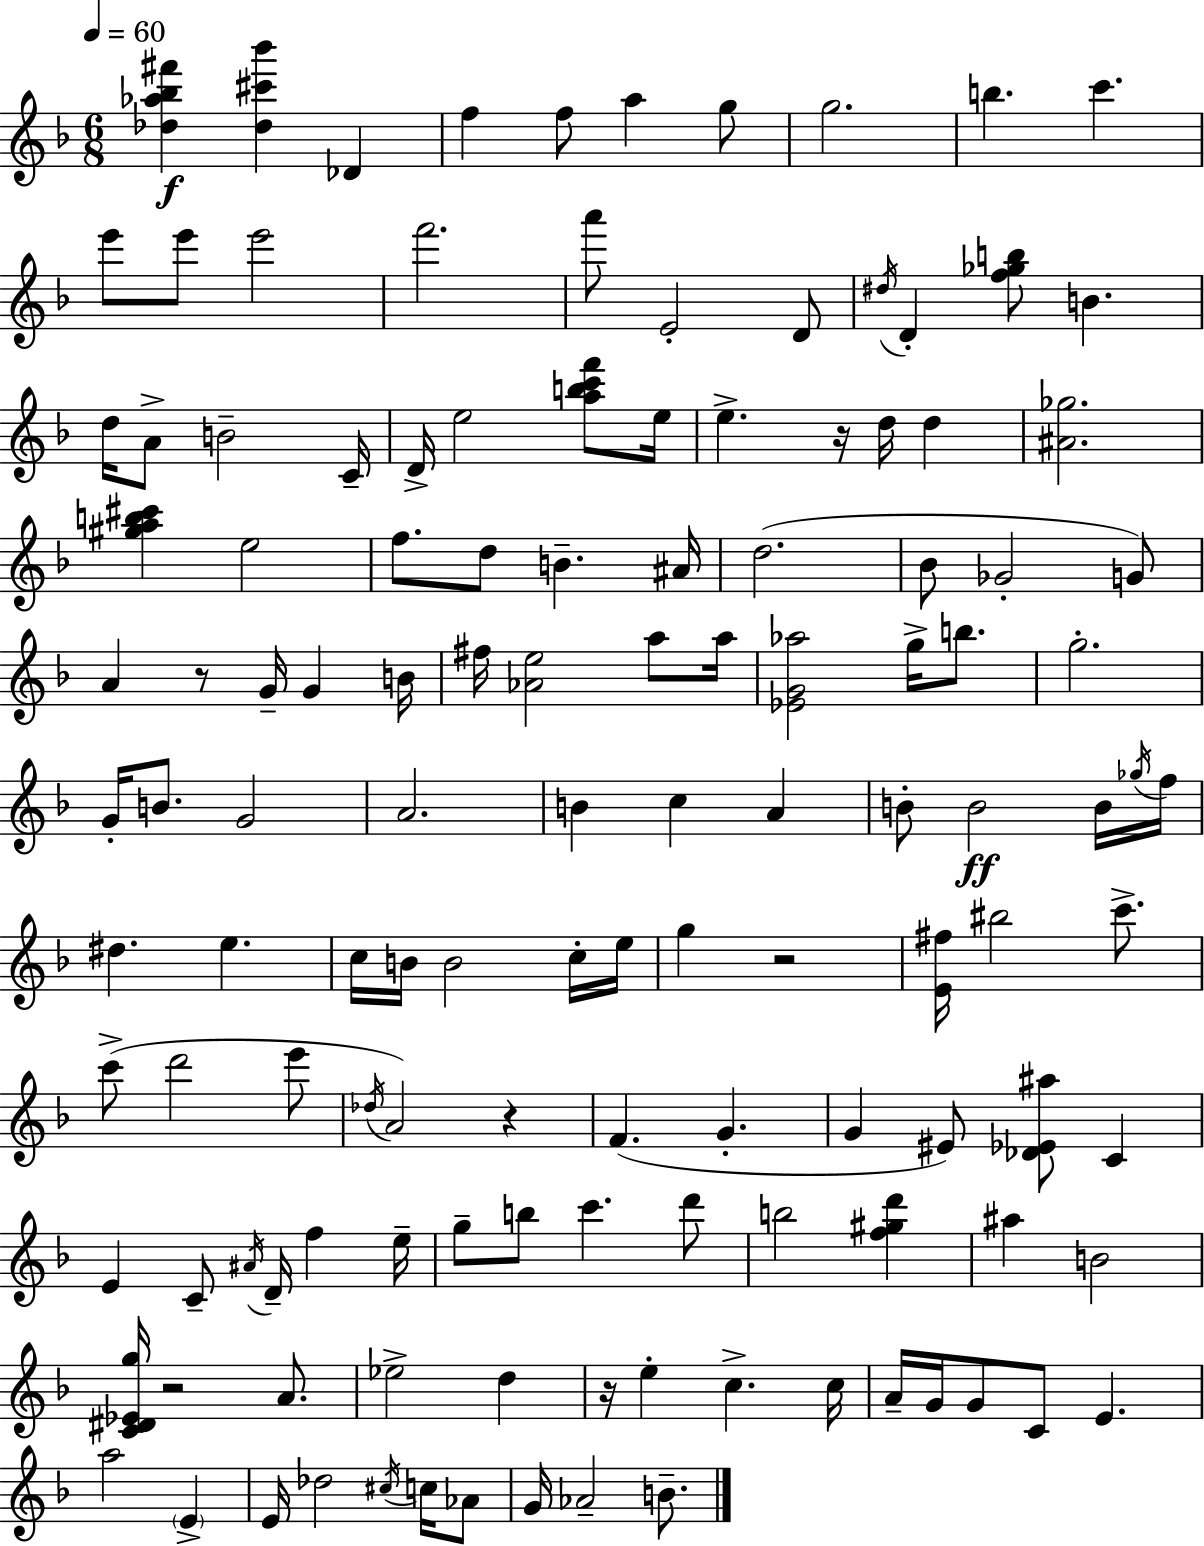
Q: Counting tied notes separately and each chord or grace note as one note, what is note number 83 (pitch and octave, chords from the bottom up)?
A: A4